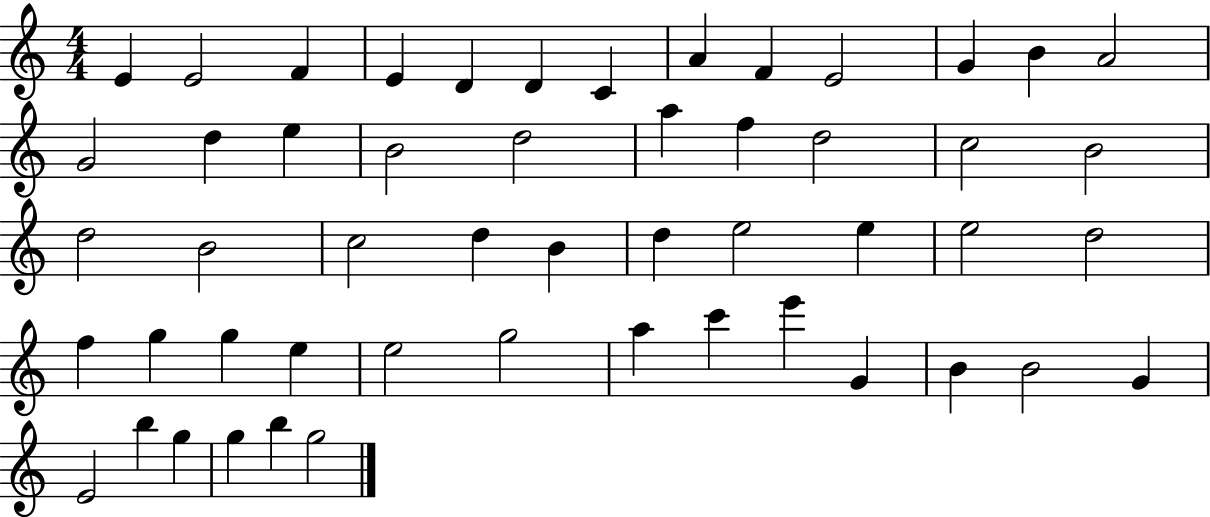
{
  \clef treble
  \numericTimeSignature
  \time 4/4
  \key c \major
  e'4 e'2 f'4 | e'4 d'4 d'4 c'4 | a'4 f'4 e'2 | g'4 b'4 a'2 | \break g'2 d''4 e''4 | b'2 d''2 | a''4 f''4 d''2 | c''2 b'2 | \break d''2 b'2 | c''2 d''4 b'4 | d''4 e''2 e''4 | e''2 d''2 | \break f''4 g''4 g''4 e''4 | e''2 g''2 | a''4 c'''4 e'''4 g'4 | b'4 b'2 g'4 | \break e'2 b''4 g''4 | g''4 b''4 g''2 | \bar "|."
}